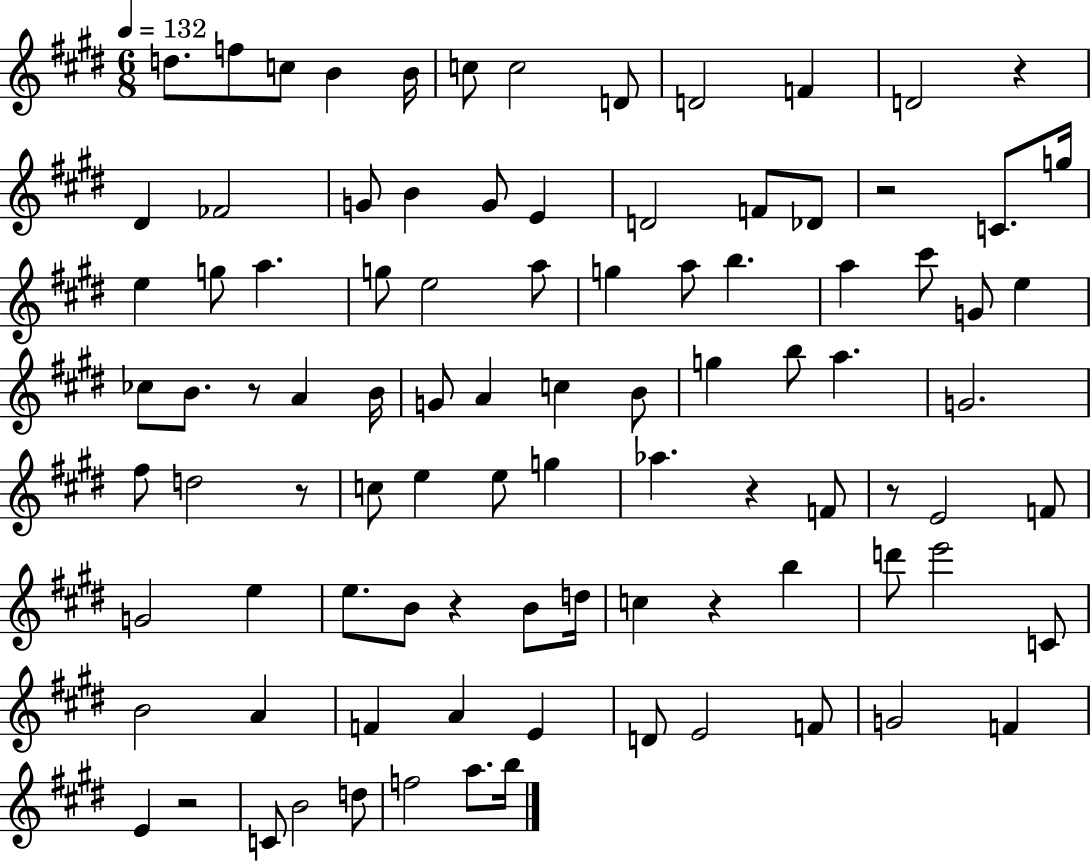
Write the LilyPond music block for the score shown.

{
  \clef treble
  \numericTimeSignature
  \time 6/8
  \key e \major
  \tempo 4 = 132
  d''8. f''8 c''8 b'4 b'16 | c''8 c''2 d'8 | d'2 f'4 | d'2 r4 | \break dis'4 fes'2 | g'8 b'4 g'8 e'4 | d'2 f'8 des'8 | r2 c'8. g''16 | \break e''4 g''8 a''4. | g''8 e''2 a''8 | g''4 a''8 b''4. | a''4 cis'''8 g'8 e''4 | \break ces''8 b'8. r8 a'4 b'16 | g'8 a'4 c''4 b'8 | g''4 b''8 a''4. | g'2. | \break fis''8 d''2 r8 | c''8 e''4 e''8 g''4 | aes''4. r4 f'8 | r8 e'2 f'8 | \break g'2 e''4 | e''8. b'8 r4 b'8 d''16 | c''4 r4 b''4 | d'''8 e'''2 c'8 | \break b'2 a'4 | f'4 a'4 e'4 | d'8 e'2 f'8 | g'2 f'4 | \break e'4 r2 | c'8 b'2 d''8 | f''2 a''8. b''16 | \bar "|."
}